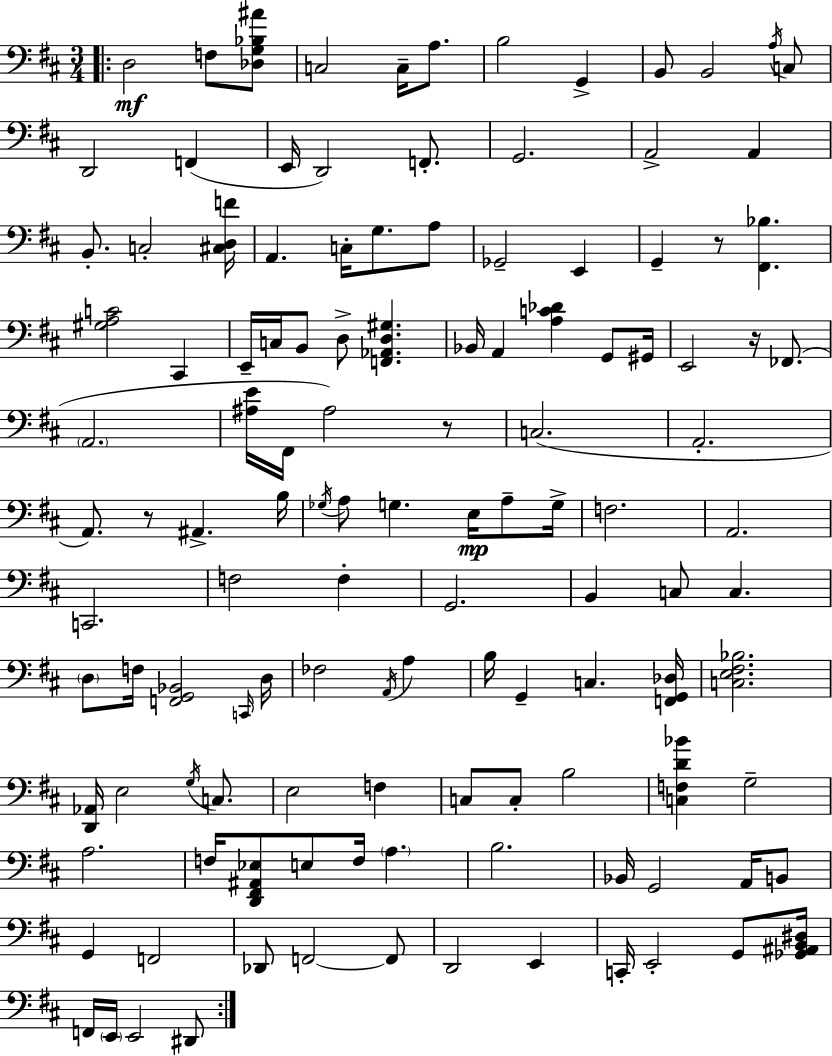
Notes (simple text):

D3/h F3/e [Db3,G3,Bb3,A#4]/e C3/h C3/s A3/e. B3/h G2/q B2/e B2/h {A3/s} C3/e D2/h F2/q E2/s D2/h F2/e. G2/h. A2/h A2/q B2/e. C3/h [C#3,D3,F4]/s A2/q. C3/s G3/e. A3/e Gb2/h E2/q G2/q R/e [F#2,Bb3]/q. [G#3,A3,C4]/h C#2/q E2/s C3/s B2/e D3/e [F2,Ab2,D3,G#3]/q. Bb2/s A2/q [A3,C4,Db4]/q G2/e G#2/s E2/h R/s Fb2/e. A2/h. [A#3,E4]/s F#2/s A#3/h R/e C3/h. A2/h. A2/e. R/e A#2/q. B3/s {Gb3/s} A3/e G3/q. E3/s A3/e G3/s F3/h. A2/h. C2/h. F3/h F3/q G2/h. B2/q C3/e C3/q. D3/e F3/s [F2,G2,Bb2]/h {C2/s} D3/s Fb3/h {A2/s} A3/q B3/s G2/q C3/q. [F2,G2,Db3]/s [C3,E3,F#3,Bb3]/h. [D2,Ab2]/s E3/h {G3/s} C3/e. E3/h F3/q C3/e C3/e B3/h [C3,F3,D4,Bb4]/q G3/h A3/h. F3/s [D2,F#2,A#2,Eb3]/e E3/e F3/s A3/q. B3/h. Bb2/s G2/h A2/s B2/e G2/q F2/h Db2/e F2/h F2/e D2/h E2/q C2/s E2/h G2/e [Gb2,A#2,B2,D#3]/s F2/s E2/s E2/h D#2/e